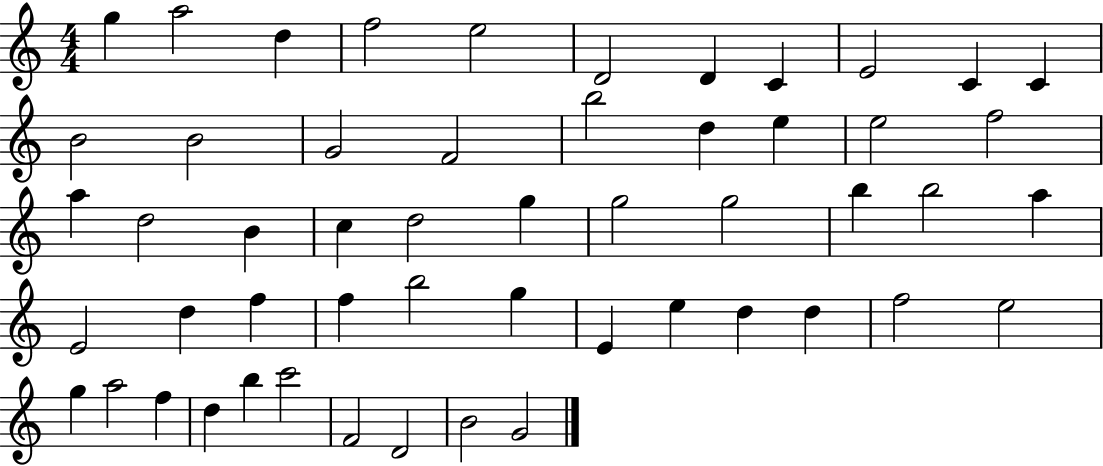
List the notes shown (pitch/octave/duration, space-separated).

G5/q A5/h D5/q F5/h E5/h D4/h D4/q C4/q E4/h C4/q C4/q B4/h B4/h G4/h F4/h B5/h D5/q E5/q E5/h F5/h A5/q D5/h B4/q C5/q D5/h G5/q G5/h G5/h B5/q B5/h A5/q E4/h D5/q F5/q F5/q B5/h G5/q E4/q E5/q D5/q D5/q F5/h E5/h G5/q A5/h F5/q D5/q B5/q C6/h F4/h D4/h B4/h G4/h